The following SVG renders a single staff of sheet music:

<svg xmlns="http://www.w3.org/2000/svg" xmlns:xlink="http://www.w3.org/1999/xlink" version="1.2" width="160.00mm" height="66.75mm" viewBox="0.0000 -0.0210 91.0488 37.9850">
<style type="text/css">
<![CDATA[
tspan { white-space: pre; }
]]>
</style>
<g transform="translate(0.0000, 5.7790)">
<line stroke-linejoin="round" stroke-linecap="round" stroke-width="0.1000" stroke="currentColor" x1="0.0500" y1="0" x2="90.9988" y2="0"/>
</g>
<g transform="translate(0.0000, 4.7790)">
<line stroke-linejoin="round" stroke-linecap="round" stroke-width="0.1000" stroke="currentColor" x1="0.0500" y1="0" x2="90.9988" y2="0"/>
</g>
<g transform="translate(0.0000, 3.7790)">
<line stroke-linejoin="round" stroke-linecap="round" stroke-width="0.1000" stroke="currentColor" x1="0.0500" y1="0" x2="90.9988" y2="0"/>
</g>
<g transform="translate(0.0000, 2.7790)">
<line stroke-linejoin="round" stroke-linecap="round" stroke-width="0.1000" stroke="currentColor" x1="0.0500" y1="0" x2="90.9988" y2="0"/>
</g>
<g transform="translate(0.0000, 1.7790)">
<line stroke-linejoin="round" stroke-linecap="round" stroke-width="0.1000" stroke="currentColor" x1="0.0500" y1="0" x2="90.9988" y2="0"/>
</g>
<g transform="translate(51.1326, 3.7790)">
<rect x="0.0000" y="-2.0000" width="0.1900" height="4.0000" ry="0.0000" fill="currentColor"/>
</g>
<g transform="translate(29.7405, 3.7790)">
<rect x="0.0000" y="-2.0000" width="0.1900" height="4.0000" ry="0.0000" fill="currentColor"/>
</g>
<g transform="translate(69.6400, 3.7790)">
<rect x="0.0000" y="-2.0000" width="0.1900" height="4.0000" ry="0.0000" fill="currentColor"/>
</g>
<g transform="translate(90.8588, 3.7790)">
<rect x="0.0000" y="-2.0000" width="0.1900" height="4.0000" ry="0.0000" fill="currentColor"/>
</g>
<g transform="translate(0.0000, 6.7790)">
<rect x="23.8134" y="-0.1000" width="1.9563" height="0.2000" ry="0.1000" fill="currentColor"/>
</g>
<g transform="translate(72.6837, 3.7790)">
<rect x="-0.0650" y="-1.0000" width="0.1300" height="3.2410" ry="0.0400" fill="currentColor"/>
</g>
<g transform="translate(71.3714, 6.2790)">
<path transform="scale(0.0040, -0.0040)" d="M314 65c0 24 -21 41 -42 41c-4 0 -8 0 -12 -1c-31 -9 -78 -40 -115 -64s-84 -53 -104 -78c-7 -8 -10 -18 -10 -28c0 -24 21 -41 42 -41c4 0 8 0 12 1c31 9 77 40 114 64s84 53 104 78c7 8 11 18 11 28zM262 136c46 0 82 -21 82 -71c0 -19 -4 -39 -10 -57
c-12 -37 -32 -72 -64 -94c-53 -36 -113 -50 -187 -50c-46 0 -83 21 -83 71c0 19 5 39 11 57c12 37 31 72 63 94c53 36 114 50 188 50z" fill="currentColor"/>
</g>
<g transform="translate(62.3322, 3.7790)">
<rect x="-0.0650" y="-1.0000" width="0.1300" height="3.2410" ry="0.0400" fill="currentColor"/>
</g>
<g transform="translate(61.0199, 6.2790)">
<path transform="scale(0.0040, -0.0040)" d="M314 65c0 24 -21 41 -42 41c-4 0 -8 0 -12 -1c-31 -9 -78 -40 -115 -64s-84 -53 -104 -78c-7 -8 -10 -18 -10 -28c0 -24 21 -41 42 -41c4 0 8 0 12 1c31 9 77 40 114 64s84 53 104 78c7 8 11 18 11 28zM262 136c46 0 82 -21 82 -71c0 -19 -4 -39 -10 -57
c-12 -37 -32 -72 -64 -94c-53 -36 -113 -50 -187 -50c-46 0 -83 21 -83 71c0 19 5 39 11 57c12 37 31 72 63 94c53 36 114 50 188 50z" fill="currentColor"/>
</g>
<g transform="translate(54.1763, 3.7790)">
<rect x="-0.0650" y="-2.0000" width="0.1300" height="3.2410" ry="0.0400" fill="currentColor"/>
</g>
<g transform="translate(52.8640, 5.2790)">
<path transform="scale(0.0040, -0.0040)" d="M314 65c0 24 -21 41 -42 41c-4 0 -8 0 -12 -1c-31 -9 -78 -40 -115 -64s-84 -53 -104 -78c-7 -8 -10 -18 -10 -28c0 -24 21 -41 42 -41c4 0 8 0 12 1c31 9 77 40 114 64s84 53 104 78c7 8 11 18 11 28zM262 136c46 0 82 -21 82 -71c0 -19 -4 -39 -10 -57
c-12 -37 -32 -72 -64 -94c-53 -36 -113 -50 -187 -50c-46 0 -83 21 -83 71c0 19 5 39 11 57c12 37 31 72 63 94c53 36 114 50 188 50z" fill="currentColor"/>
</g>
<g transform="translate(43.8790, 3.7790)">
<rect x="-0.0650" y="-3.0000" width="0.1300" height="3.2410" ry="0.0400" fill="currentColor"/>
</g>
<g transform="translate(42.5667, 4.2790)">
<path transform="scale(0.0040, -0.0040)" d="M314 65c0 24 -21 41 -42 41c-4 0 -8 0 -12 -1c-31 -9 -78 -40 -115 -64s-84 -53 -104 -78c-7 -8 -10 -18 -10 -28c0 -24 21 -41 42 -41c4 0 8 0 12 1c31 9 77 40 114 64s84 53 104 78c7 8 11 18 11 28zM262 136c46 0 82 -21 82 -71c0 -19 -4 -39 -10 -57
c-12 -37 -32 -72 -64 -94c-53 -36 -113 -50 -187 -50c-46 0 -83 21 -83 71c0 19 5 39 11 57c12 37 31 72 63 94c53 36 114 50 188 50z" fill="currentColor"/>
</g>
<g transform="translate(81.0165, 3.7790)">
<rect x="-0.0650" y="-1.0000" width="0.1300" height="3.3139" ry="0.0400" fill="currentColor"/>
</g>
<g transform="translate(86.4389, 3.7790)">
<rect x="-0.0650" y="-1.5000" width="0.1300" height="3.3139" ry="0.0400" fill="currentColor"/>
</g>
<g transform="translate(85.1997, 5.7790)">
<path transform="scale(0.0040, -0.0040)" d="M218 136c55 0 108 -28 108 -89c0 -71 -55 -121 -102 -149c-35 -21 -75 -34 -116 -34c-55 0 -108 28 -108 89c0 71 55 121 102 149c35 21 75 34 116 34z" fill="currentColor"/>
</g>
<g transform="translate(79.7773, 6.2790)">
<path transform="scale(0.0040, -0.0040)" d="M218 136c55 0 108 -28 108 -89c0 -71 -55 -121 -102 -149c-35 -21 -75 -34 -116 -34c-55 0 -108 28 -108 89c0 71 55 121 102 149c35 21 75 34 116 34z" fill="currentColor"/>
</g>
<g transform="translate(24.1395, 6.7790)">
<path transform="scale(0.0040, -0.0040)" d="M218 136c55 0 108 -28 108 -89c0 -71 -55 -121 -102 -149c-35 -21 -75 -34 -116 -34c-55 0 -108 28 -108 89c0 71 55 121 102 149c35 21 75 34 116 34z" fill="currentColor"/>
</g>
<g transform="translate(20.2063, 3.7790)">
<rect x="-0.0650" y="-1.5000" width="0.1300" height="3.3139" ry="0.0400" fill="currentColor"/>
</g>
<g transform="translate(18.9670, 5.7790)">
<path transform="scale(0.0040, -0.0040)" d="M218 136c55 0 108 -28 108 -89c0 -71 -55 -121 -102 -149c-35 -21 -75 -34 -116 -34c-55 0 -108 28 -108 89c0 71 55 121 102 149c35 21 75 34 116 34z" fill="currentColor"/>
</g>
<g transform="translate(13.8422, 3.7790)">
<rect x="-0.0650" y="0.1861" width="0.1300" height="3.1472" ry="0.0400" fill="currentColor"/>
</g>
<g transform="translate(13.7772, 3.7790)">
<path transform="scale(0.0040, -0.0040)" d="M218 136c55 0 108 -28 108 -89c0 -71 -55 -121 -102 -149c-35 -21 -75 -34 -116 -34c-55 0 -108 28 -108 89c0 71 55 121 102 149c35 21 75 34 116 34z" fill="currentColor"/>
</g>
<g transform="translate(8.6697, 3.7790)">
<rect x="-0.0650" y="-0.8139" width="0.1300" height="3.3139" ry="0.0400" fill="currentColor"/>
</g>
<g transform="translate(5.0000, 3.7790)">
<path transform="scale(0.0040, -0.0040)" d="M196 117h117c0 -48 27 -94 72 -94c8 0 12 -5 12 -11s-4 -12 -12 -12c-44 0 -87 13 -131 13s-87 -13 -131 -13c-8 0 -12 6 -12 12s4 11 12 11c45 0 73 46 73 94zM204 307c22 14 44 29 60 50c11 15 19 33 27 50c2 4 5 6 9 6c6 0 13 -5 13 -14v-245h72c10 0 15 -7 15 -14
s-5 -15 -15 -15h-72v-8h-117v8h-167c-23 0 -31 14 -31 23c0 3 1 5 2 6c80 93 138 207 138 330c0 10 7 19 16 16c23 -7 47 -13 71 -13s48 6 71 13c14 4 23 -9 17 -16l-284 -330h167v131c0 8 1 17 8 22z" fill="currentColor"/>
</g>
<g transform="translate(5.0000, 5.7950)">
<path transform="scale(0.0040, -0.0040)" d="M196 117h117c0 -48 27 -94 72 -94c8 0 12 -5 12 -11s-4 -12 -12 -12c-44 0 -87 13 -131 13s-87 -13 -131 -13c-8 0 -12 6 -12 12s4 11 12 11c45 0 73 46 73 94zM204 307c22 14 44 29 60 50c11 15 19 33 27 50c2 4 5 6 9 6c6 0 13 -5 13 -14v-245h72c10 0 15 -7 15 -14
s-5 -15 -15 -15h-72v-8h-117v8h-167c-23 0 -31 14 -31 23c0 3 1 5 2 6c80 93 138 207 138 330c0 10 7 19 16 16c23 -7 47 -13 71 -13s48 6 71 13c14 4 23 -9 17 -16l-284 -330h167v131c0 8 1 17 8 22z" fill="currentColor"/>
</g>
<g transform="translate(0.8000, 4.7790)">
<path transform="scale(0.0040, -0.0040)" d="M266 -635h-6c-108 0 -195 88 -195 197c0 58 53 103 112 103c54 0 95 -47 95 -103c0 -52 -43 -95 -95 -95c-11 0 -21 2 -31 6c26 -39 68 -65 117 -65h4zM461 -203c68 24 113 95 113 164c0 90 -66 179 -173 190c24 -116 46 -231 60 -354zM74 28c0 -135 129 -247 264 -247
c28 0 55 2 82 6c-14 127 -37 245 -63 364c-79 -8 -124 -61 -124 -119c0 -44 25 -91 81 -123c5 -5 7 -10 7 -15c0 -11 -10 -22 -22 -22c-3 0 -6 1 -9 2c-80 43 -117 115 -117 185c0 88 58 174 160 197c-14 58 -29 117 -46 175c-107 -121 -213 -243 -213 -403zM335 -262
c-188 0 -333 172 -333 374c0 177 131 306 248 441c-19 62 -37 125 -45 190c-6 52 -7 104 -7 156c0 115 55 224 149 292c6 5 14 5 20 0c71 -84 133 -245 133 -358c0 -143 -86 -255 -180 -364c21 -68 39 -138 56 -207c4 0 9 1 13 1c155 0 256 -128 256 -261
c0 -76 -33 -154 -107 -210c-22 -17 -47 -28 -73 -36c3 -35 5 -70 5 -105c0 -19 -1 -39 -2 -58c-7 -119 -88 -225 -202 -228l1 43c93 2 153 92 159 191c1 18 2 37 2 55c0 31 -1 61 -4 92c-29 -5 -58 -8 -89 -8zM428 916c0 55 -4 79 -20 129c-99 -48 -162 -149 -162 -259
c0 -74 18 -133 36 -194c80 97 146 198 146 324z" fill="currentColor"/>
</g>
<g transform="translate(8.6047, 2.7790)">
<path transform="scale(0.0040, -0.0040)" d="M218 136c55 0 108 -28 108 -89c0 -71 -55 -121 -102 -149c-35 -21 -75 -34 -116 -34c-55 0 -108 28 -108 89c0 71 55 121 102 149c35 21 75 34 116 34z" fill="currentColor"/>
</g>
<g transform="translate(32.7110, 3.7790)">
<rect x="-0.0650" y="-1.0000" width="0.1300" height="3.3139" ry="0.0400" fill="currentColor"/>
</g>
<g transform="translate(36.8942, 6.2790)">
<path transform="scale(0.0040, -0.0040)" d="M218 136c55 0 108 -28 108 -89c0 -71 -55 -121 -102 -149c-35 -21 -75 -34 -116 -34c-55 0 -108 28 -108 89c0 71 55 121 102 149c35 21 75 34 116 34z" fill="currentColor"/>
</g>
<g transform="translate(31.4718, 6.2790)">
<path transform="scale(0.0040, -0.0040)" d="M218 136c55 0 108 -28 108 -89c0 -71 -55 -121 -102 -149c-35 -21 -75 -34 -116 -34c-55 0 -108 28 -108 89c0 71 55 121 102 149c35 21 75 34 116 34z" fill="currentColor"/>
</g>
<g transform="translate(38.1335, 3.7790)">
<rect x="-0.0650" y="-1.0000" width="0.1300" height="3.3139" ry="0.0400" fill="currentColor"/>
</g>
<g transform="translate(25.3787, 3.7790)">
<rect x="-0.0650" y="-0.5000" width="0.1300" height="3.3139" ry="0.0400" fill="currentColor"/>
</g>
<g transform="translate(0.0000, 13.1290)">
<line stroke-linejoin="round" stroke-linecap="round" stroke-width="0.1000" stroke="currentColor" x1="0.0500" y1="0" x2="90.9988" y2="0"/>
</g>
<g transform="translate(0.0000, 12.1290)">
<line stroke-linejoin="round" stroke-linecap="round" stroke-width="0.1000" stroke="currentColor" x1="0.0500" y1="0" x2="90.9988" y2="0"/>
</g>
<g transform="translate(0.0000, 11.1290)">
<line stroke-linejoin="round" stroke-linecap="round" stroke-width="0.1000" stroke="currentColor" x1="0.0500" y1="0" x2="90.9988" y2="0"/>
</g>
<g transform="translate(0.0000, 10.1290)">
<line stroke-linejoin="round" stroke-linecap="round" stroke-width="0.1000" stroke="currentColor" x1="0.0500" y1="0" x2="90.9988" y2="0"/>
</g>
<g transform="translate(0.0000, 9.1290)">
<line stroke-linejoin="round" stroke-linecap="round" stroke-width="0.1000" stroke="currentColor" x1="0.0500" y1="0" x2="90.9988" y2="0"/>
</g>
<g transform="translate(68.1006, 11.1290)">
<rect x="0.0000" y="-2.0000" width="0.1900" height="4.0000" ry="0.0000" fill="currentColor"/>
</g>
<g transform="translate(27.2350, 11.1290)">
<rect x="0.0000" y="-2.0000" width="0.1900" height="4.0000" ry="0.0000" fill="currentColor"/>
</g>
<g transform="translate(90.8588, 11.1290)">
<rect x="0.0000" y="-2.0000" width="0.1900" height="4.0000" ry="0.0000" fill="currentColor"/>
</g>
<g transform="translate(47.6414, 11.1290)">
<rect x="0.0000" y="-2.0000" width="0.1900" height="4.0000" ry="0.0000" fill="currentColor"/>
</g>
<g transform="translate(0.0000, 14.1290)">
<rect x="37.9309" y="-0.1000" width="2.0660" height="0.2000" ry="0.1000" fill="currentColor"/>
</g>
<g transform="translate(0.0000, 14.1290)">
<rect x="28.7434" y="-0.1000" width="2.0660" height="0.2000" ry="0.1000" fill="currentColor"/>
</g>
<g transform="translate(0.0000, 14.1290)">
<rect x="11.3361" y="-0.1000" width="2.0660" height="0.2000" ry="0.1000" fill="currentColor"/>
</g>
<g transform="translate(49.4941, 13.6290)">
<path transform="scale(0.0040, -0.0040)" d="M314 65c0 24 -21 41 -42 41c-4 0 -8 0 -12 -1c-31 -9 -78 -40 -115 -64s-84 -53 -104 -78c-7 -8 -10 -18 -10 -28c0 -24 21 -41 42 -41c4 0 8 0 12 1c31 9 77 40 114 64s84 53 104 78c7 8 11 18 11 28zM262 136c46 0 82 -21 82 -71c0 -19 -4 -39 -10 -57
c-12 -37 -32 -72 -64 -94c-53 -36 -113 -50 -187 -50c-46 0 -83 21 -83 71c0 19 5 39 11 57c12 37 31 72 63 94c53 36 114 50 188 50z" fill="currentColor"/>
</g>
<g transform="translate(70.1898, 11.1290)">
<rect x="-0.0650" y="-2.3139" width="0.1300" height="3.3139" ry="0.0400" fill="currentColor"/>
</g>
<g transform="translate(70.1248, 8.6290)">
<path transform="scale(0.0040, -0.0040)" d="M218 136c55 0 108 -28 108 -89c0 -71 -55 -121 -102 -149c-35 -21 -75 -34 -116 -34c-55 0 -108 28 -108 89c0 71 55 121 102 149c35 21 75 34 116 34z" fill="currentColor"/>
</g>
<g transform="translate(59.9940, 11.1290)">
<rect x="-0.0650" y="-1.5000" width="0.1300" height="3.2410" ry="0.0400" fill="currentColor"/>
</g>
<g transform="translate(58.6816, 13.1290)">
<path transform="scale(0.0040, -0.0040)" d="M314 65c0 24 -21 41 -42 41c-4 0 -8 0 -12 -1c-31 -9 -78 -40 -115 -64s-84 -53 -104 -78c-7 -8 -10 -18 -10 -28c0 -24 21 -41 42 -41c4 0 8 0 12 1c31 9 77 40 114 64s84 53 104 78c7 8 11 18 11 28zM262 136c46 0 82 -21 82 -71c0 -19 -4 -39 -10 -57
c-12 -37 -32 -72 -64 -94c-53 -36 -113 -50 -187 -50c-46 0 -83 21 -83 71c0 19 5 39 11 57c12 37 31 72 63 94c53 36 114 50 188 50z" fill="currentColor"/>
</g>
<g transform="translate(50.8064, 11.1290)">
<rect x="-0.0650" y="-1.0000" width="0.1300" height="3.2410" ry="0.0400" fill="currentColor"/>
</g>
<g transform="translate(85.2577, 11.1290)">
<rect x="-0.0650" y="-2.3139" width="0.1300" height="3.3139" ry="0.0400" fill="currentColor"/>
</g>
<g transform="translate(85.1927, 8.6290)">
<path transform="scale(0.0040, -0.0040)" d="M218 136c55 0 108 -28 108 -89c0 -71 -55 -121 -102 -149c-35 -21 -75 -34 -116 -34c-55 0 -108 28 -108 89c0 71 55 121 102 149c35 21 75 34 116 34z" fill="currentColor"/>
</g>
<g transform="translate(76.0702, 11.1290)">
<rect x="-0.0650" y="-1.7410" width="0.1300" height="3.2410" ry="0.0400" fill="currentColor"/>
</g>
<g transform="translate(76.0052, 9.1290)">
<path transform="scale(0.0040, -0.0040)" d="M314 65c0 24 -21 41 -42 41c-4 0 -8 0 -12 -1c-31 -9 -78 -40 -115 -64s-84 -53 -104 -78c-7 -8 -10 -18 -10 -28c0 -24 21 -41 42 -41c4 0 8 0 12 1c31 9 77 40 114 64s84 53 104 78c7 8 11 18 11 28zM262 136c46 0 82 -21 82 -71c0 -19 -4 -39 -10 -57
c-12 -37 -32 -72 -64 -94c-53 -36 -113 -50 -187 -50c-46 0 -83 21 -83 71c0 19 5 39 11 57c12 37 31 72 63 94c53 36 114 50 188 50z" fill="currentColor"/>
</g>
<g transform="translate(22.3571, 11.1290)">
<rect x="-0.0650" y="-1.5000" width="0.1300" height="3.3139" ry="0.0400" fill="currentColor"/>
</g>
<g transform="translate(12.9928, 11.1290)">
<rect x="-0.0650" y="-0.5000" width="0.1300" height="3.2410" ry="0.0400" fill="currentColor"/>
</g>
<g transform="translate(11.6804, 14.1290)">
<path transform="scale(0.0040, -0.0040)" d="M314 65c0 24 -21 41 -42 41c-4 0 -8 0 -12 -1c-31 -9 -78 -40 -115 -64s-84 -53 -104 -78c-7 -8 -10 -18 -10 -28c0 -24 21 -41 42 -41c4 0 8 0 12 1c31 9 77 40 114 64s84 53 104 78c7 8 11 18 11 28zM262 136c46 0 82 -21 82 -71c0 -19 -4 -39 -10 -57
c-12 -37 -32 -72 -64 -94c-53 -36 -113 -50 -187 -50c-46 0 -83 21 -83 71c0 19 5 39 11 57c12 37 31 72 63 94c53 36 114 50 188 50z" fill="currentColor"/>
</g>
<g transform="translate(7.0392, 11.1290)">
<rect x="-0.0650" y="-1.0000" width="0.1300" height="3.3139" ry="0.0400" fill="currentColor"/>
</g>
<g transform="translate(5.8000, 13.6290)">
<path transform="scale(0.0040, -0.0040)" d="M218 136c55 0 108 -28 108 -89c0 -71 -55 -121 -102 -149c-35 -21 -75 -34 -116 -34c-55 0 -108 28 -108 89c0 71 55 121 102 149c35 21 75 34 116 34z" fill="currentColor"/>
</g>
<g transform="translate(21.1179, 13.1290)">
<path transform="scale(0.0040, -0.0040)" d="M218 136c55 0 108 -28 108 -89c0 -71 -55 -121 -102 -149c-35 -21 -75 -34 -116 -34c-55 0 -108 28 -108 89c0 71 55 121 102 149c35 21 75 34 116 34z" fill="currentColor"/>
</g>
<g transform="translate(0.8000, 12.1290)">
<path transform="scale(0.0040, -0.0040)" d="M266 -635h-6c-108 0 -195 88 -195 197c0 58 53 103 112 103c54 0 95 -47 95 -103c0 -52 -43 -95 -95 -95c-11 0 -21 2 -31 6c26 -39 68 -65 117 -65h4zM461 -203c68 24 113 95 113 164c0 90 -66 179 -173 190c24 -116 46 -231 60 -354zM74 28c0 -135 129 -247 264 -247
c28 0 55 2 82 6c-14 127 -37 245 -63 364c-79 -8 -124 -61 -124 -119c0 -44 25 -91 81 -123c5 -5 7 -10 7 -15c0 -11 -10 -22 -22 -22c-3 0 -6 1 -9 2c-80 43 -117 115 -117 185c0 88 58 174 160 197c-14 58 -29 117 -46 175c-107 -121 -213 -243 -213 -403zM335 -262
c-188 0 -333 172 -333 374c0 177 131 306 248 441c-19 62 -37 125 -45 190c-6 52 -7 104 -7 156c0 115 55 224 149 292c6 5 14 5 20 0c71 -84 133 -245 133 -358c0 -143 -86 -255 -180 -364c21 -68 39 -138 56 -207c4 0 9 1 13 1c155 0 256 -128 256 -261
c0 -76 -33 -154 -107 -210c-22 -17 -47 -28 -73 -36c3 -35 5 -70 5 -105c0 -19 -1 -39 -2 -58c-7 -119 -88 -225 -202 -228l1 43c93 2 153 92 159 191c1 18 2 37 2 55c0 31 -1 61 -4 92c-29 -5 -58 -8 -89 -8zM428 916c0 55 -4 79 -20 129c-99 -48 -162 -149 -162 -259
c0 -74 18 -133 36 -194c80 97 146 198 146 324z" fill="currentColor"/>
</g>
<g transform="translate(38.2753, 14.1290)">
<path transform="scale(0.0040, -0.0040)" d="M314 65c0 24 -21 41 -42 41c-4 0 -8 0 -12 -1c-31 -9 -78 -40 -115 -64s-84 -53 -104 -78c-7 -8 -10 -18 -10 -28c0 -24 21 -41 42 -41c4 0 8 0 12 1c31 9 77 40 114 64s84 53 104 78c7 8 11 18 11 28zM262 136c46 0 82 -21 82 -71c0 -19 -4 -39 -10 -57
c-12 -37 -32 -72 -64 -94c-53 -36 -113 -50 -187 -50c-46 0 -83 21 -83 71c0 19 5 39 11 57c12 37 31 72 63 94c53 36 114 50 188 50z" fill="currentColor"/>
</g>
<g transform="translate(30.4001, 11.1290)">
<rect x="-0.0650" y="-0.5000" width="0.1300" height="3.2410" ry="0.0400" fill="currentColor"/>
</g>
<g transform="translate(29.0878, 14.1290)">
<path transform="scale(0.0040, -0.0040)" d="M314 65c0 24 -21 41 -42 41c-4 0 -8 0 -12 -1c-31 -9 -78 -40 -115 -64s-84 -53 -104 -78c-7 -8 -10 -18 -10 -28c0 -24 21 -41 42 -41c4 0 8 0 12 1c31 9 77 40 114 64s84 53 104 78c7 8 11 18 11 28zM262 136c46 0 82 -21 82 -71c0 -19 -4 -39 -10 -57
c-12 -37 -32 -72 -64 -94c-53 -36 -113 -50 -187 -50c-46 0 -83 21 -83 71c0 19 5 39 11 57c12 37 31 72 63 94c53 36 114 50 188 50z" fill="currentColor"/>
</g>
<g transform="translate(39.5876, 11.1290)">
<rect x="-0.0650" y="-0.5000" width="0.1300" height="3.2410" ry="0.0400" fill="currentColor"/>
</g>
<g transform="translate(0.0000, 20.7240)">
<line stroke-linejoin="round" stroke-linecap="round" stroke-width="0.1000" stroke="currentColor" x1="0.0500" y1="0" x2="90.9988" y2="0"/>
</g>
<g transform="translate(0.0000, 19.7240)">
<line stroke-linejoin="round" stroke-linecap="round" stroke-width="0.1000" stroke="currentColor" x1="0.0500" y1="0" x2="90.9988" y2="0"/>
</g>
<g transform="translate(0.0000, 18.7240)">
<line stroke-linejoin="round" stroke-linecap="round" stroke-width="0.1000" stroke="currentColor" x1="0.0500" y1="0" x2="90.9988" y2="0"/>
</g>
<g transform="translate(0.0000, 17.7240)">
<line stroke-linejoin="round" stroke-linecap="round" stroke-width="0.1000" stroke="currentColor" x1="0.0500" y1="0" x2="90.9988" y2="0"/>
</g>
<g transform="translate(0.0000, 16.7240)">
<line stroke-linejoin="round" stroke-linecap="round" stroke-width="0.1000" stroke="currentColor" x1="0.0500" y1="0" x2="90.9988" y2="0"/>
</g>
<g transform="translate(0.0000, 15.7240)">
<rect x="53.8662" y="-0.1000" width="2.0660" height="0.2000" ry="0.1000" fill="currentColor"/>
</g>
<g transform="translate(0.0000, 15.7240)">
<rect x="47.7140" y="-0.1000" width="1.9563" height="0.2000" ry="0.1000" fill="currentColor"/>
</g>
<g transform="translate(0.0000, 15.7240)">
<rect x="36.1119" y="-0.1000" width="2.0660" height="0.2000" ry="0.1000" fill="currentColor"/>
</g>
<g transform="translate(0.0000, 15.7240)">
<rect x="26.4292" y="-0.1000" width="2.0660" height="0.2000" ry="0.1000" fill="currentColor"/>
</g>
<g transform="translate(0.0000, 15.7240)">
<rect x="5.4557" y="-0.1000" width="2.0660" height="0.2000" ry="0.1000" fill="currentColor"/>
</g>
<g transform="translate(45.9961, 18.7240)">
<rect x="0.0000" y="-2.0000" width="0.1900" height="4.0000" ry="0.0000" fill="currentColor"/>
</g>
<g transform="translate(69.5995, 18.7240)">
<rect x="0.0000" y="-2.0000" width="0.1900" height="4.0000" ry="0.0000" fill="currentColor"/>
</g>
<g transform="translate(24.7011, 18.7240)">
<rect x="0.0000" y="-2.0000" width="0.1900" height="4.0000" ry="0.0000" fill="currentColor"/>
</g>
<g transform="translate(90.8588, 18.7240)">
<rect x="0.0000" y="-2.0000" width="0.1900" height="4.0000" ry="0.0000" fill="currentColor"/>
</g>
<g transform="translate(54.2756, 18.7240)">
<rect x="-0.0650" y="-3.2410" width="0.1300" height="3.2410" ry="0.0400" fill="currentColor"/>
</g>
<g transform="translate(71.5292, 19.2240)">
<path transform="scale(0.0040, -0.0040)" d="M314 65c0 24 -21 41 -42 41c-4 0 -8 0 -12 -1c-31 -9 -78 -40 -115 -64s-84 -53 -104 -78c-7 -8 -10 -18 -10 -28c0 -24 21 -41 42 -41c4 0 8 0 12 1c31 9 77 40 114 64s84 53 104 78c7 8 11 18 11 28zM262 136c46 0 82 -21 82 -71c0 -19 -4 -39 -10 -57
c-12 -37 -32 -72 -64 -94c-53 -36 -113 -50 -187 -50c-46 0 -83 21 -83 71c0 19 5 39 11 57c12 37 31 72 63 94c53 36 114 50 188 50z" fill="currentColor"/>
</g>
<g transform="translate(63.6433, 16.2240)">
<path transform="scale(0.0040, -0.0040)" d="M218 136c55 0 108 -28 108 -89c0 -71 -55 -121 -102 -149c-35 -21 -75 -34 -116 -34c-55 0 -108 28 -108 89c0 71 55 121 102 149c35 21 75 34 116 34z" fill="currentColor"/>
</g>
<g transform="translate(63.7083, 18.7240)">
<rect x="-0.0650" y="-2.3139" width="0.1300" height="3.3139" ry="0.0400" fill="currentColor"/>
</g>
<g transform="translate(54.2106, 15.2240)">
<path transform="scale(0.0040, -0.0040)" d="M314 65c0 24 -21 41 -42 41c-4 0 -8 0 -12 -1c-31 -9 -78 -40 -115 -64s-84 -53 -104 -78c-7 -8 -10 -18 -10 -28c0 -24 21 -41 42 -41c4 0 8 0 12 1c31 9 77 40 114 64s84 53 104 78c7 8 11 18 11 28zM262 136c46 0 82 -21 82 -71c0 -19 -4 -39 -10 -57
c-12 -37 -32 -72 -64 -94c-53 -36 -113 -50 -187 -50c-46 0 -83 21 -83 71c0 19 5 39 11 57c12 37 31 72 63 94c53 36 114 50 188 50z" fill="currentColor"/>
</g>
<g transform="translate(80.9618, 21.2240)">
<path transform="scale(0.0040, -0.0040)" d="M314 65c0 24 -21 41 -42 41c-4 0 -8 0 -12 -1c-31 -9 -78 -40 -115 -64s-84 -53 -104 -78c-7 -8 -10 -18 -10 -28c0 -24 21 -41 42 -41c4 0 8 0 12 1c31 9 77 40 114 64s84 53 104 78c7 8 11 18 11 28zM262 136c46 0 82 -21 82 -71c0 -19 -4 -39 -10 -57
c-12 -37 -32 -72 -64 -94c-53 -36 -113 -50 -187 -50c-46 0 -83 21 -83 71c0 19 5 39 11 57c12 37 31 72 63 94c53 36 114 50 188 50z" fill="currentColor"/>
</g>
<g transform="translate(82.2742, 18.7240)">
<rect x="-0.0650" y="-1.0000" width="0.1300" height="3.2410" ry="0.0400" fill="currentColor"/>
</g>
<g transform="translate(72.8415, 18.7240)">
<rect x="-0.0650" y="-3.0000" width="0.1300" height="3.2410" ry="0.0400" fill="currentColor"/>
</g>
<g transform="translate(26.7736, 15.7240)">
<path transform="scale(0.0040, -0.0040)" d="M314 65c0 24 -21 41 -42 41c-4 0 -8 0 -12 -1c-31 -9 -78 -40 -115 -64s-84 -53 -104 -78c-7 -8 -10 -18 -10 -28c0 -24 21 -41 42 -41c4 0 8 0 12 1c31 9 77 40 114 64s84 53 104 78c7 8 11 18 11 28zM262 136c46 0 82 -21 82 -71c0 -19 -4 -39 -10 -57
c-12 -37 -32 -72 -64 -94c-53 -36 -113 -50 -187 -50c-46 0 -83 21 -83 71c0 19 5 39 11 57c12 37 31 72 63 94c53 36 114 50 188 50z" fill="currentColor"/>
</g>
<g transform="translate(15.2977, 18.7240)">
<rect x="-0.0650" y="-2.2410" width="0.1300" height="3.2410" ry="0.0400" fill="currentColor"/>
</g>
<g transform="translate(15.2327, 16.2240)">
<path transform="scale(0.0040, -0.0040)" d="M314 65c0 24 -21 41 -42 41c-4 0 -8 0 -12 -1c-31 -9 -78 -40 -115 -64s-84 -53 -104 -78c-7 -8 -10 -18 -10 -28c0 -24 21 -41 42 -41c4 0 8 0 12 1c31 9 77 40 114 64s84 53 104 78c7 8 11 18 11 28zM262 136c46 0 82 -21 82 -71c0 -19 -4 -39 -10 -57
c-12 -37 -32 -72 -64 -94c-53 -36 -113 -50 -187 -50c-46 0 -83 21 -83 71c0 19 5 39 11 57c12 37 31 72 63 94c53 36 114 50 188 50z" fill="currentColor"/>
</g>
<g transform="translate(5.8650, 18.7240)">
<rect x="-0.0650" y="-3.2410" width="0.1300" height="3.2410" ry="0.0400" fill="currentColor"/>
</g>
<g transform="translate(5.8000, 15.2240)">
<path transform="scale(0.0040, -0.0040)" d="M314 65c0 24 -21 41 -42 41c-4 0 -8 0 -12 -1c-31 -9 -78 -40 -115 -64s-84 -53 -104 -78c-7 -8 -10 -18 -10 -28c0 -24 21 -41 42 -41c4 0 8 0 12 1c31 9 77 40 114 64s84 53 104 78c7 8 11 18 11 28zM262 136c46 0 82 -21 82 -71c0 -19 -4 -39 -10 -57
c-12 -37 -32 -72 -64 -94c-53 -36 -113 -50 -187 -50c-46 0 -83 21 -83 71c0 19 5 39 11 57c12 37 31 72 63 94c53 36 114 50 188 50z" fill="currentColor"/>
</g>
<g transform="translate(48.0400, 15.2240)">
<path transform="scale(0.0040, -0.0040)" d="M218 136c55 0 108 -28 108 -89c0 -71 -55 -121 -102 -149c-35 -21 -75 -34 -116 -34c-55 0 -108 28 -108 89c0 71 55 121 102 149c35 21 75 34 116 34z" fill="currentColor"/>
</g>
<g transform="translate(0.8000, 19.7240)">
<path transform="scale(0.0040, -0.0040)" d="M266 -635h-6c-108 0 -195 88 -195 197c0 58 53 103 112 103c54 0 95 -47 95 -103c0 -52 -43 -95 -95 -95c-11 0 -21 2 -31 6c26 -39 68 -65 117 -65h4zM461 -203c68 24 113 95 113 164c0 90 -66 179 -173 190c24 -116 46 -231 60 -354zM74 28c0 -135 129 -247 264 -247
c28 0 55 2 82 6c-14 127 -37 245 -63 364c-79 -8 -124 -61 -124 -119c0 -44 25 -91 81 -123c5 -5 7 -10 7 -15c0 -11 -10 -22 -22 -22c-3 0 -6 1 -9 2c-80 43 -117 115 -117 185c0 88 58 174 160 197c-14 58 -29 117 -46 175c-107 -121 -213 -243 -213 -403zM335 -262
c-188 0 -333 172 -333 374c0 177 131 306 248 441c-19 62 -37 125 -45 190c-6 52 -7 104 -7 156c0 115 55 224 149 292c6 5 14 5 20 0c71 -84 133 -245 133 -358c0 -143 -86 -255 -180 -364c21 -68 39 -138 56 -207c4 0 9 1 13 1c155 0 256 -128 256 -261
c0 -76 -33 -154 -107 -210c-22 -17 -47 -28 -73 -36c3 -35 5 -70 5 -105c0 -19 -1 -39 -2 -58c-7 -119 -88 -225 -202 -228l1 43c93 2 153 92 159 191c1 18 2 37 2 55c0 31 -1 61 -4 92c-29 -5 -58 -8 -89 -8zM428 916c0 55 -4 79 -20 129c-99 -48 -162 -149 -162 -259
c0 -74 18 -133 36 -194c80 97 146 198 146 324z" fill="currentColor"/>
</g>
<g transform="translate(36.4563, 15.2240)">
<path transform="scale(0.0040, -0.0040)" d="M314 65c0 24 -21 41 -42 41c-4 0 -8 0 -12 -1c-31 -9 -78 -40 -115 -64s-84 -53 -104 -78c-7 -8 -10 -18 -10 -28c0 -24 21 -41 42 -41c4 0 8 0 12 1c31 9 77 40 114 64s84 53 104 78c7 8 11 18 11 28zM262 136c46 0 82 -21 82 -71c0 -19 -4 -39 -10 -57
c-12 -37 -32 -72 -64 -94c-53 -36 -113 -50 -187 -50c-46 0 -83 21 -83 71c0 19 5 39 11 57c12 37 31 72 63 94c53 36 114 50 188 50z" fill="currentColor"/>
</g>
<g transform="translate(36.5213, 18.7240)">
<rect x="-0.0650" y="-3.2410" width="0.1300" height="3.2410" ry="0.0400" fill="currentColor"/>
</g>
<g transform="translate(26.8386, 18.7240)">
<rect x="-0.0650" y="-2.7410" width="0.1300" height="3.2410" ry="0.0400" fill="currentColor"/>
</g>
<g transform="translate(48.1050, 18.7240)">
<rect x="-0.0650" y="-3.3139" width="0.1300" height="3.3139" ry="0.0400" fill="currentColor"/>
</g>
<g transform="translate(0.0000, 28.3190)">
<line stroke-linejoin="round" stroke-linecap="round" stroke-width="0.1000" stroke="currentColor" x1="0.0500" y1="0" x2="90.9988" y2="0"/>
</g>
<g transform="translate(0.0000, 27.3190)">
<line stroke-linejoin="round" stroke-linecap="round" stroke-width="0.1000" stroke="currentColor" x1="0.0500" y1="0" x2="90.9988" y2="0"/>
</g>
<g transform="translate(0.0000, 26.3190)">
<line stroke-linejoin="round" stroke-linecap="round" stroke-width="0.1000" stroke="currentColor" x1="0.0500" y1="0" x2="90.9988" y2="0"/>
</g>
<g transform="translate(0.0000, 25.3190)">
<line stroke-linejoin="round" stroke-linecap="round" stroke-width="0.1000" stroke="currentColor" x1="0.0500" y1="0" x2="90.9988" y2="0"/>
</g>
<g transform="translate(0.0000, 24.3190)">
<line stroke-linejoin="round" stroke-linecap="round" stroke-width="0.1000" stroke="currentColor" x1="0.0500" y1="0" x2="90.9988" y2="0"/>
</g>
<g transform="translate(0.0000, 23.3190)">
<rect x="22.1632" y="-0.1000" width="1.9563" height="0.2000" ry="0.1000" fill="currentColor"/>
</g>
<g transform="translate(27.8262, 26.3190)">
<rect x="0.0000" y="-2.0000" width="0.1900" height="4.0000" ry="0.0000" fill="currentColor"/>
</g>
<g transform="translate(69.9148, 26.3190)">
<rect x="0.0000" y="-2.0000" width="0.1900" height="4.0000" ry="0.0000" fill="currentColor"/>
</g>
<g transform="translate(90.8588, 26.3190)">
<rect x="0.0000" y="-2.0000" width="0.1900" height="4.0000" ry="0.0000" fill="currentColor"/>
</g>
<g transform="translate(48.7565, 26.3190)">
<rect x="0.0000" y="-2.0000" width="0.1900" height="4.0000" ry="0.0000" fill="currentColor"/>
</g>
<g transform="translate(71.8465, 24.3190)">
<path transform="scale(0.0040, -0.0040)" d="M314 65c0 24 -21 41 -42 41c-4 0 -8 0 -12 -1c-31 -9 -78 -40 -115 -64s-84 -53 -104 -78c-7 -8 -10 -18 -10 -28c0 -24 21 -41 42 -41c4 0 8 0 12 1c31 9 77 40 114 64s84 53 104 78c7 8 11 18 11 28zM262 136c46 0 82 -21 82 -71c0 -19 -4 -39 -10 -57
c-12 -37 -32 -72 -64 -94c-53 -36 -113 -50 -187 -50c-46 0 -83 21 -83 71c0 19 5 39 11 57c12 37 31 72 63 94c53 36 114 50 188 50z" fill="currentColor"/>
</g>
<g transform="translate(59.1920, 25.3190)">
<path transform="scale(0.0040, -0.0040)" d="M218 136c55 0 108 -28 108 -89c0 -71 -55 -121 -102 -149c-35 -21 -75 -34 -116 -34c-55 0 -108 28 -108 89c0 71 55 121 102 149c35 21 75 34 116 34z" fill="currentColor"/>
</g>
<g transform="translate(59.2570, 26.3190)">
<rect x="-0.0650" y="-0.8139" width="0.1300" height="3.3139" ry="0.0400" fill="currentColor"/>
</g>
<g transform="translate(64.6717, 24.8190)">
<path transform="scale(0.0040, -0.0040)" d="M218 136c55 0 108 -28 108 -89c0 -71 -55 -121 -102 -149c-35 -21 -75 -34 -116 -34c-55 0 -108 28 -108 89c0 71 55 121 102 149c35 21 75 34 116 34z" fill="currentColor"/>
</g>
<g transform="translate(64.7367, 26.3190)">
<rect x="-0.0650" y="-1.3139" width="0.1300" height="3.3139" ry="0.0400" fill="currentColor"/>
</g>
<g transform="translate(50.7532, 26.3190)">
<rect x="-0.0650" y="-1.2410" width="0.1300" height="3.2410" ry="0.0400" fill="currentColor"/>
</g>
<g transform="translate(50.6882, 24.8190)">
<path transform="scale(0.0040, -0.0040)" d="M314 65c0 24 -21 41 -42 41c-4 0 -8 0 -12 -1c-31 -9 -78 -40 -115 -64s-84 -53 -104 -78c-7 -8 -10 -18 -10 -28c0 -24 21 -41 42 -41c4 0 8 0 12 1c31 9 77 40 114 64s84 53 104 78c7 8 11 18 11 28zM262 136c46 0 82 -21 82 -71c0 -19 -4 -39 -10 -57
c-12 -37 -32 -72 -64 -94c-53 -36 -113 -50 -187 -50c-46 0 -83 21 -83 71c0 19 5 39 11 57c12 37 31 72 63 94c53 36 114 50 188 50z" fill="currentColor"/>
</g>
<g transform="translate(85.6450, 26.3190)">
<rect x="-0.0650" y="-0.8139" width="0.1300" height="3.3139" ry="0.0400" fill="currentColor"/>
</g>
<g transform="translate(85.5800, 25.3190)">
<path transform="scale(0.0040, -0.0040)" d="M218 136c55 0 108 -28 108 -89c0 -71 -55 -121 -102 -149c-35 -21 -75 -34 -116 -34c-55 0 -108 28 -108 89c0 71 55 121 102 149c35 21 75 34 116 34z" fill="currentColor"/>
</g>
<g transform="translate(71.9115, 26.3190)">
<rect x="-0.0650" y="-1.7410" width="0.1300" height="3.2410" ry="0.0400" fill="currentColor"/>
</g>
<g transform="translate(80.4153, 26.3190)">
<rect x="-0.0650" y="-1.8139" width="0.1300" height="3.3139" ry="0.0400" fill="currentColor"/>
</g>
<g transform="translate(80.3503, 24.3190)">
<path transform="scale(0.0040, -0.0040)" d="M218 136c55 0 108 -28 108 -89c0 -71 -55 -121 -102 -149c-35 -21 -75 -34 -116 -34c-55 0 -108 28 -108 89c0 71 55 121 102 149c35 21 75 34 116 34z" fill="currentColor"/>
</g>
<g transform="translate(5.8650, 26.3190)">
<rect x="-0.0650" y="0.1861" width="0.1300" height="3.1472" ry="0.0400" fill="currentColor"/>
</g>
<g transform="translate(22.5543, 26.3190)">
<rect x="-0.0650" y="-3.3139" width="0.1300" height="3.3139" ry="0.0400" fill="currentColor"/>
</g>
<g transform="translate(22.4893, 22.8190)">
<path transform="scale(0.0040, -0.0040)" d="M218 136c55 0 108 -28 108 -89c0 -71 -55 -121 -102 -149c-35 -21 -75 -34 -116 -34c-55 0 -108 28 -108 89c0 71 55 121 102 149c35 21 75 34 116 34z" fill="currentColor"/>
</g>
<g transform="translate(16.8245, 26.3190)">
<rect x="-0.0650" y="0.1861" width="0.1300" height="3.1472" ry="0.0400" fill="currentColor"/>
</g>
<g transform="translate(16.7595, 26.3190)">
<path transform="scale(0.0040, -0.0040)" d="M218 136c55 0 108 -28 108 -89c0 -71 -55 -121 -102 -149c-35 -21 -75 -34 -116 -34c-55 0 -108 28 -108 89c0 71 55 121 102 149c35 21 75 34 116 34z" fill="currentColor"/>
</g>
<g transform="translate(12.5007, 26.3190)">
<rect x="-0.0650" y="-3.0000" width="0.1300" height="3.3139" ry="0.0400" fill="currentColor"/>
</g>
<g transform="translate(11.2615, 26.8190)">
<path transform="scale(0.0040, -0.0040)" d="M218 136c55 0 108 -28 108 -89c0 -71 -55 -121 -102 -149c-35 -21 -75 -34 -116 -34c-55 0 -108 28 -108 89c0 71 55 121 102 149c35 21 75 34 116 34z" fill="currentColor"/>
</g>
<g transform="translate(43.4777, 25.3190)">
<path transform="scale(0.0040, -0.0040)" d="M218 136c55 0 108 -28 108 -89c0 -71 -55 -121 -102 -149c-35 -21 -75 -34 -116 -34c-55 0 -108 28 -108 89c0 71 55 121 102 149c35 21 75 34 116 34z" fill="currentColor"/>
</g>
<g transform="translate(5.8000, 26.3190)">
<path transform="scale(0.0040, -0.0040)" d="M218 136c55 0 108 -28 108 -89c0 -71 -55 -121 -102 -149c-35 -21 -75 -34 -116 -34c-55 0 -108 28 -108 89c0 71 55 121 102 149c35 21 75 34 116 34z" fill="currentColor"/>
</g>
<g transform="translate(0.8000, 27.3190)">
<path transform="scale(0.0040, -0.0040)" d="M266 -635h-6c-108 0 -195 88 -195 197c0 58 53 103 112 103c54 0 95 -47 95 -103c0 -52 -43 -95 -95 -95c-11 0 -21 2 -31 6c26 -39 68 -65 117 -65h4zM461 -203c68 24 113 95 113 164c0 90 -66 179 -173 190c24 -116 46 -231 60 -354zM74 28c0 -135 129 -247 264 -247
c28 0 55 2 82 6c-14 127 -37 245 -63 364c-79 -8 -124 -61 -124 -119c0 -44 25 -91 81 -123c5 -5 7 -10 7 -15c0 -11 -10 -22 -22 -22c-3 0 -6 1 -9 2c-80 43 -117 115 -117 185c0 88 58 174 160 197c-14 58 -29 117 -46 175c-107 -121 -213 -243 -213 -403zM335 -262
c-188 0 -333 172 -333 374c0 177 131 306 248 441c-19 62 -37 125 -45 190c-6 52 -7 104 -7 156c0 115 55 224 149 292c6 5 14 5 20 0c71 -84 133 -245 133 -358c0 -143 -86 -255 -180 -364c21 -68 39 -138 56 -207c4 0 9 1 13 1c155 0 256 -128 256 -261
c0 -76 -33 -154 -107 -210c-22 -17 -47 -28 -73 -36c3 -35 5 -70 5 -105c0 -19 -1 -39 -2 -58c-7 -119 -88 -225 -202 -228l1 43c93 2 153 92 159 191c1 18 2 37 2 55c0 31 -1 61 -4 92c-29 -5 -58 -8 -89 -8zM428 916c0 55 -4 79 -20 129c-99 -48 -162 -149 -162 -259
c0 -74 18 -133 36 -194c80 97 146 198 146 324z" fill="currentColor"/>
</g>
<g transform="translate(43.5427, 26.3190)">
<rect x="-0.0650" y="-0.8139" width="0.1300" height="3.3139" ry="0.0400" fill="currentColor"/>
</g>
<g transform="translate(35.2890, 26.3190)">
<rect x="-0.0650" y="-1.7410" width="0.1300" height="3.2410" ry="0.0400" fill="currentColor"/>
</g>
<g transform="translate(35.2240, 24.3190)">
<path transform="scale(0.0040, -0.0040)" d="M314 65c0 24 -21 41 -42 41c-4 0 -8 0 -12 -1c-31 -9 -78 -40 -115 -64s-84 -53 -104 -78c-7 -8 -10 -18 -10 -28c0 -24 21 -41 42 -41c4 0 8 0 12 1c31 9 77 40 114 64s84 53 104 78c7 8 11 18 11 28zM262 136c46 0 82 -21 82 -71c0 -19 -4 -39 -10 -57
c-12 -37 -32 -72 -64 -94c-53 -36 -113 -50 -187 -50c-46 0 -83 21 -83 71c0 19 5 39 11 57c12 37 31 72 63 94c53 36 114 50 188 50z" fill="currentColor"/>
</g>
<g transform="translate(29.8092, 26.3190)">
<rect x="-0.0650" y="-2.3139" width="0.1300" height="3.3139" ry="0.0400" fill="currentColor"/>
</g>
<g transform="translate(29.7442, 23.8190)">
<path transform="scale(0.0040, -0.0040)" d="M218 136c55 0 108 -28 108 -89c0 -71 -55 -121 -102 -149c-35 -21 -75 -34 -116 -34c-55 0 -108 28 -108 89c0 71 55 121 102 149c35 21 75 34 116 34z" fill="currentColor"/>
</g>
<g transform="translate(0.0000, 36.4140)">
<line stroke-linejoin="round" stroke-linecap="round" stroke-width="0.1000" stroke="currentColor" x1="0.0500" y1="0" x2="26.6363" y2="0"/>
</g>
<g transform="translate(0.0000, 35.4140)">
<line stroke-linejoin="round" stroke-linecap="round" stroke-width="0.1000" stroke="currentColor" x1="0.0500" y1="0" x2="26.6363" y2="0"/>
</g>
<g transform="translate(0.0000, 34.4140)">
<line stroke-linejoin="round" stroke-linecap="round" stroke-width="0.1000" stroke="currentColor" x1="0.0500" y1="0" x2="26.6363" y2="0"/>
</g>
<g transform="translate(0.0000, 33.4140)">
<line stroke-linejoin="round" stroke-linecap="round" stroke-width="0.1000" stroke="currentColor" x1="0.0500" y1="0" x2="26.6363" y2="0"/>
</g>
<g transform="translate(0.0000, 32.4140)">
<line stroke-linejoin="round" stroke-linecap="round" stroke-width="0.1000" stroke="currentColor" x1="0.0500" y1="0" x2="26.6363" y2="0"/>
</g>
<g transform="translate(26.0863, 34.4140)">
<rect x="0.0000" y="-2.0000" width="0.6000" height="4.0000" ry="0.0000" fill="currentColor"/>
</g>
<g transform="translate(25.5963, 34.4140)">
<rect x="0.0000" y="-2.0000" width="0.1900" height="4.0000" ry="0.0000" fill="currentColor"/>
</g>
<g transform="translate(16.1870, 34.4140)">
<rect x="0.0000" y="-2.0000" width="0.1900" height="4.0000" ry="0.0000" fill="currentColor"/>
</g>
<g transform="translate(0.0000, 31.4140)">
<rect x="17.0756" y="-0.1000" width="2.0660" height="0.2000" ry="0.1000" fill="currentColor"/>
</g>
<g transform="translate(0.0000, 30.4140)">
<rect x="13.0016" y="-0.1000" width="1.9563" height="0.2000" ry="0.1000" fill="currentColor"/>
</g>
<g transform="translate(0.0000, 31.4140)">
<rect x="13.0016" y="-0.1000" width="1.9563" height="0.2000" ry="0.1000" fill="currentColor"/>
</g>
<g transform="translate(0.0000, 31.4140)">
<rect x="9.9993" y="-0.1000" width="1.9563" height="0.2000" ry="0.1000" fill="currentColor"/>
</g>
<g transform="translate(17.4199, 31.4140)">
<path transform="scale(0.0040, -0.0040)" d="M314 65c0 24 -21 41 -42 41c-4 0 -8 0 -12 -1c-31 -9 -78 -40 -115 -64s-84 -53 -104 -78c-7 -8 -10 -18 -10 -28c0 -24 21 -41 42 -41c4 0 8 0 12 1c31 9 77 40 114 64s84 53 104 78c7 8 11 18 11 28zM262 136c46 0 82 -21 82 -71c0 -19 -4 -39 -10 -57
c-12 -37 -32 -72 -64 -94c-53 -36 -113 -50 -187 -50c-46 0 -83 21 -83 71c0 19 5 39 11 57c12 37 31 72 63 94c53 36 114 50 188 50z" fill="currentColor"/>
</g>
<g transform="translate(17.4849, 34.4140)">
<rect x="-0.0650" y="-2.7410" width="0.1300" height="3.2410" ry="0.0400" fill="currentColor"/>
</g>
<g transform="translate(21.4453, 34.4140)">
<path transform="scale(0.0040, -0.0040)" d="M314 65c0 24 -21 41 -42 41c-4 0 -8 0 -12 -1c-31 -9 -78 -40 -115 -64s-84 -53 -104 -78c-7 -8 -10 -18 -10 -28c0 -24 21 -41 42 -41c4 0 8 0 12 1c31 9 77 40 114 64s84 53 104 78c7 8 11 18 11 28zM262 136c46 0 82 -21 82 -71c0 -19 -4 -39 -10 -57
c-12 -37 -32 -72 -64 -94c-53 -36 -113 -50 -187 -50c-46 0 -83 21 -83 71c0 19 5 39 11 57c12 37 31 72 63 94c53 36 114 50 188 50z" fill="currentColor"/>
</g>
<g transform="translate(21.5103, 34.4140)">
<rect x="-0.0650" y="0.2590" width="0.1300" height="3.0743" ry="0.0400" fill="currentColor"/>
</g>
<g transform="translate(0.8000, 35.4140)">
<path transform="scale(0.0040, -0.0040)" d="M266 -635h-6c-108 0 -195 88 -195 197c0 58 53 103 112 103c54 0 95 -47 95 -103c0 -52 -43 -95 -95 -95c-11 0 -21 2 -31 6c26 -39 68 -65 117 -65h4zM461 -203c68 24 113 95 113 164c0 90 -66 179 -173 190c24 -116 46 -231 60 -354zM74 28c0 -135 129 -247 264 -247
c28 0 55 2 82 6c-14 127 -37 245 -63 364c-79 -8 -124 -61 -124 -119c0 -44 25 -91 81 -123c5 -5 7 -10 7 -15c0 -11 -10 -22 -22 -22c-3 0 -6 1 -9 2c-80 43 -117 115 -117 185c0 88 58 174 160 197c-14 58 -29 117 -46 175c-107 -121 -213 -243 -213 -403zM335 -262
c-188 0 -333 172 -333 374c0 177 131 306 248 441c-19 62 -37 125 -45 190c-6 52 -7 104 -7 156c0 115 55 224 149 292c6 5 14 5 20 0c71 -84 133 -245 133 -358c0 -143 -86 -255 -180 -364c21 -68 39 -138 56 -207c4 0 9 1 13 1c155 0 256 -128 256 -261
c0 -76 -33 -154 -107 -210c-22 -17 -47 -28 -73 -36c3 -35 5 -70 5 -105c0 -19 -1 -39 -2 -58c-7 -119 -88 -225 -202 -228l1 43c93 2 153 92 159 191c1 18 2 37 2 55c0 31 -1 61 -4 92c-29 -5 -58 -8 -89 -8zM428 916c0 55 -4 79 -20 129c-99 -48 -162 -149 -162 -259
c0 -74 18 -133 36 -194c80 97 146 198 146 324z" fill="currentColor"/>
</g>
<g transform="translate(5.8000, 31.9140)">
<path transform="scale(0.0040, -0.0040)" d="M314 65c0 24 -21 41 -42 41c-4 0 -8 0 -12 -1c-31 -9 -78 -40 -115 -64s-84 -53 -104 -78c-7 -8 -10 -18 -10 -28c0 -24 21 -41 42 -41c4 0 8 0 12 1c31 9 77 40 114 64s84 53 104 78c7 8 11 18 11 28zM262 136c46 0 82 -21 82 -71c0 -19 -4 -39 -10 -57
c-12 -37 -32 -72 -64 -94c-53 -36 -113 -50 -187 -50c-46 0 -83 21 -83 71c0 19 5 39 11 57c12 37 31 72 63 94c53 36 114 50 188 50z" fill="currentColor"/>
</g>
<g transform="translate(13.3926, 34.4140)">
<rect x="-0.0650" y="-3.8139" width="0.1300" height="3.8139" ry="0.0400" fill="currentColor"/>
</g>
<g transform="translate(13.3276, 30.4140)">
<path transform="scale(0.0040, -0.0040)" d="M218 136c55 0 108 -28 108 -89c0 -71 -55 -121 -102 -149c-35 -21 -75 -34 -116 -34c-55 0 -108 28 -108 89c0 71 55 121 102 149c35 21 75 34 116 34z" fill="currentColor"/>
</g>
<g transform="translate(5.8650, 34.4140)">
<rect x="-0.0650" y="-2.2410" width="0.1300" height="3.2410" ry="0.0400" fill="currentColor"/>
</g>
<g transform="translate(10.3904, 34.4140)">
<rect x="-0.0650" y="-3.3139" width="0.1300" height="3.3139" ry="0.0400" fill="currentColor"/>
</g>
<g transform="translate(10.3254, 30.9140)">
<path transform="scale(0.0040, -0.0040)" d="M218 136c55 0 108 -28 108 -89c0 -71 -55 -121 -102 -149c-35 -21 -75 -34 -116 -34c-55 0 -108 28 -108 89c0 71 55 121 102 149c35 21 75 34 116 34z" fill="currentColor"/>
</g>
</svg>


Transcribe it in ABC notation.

X:1
T:
M:4/4
L:1/8
K:C
d2 B2 E2 C2 | D2 D2 A4 | F4 D4 | D4 D2 E2 |
D2 C4 E2 | C4 C4 | D4 E4 | g2 f4 g2 |
b4 g4 | a4 b4 | b2 b4 g2 | A4 D4 |
B2 A2 B2 b2 | g2 f4 d2 | e4 d2 e2 | f4 f2 d2 |
g4 b2 c'2 | a4 B4 |]